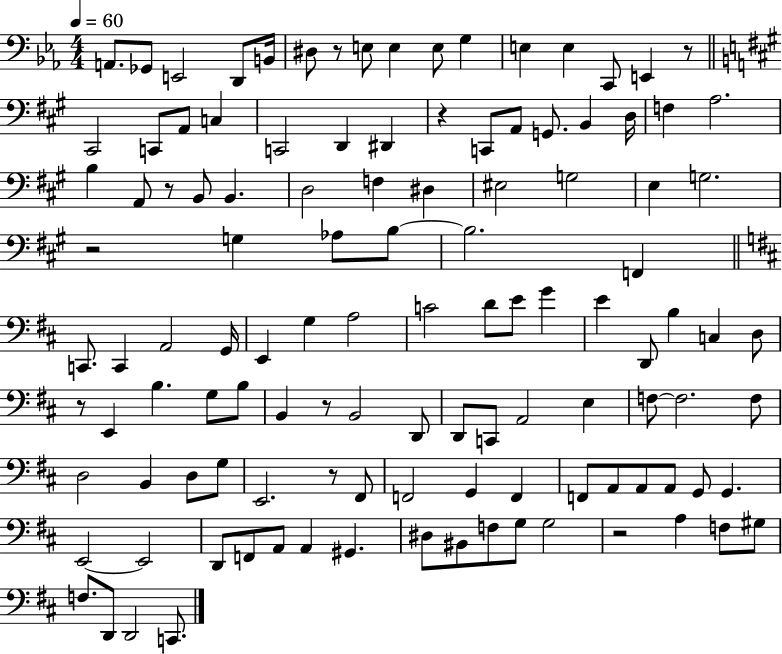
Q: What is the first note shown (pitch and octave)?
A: A2